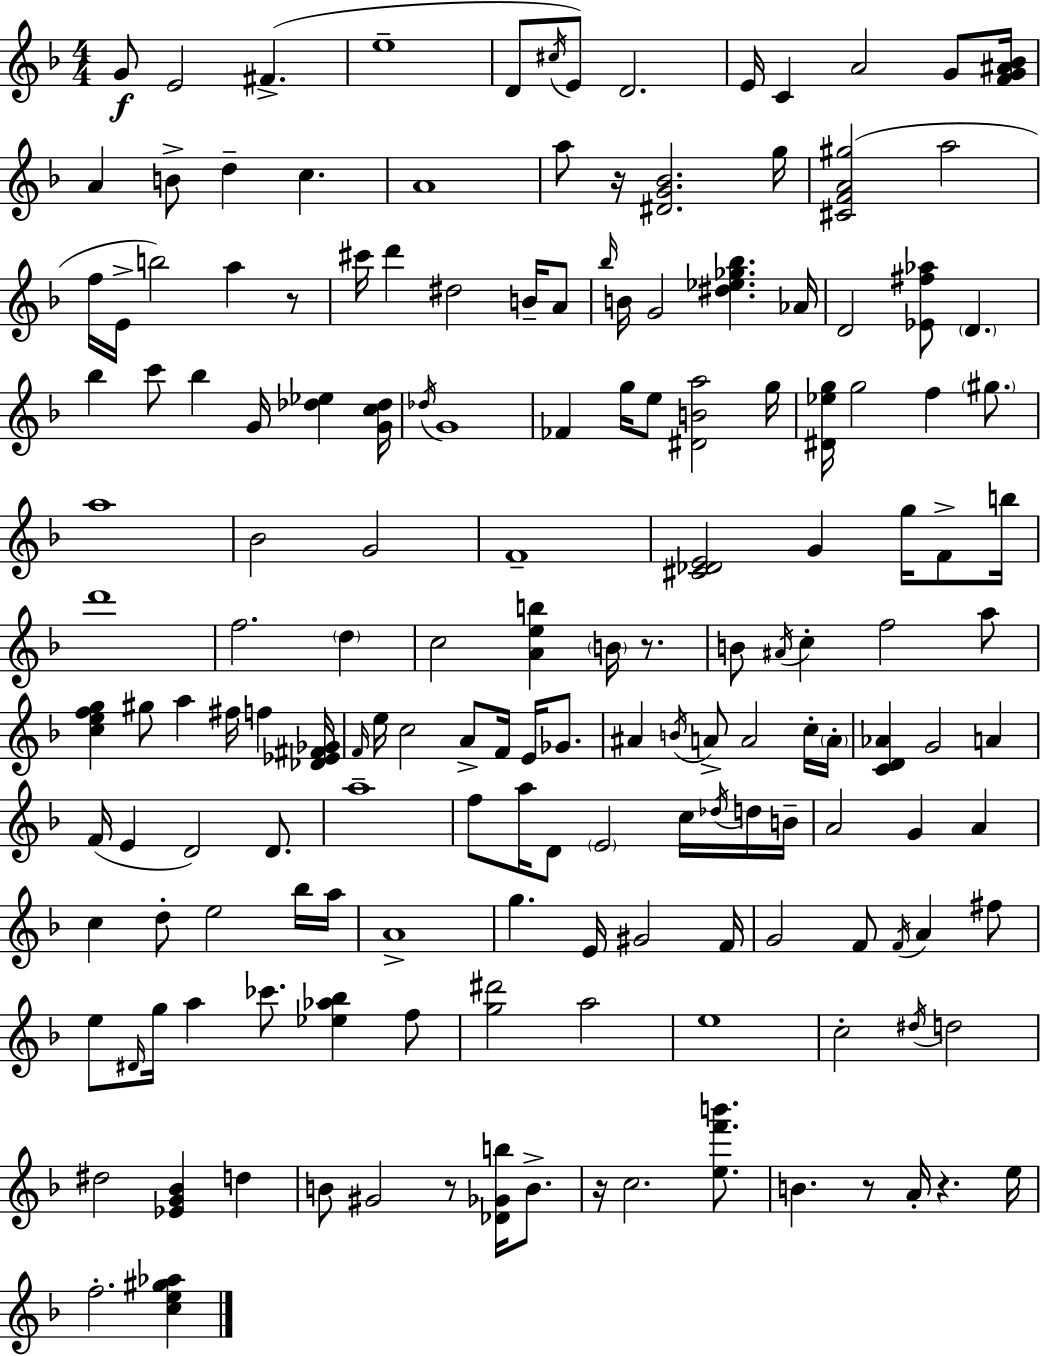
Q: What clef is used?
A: treble